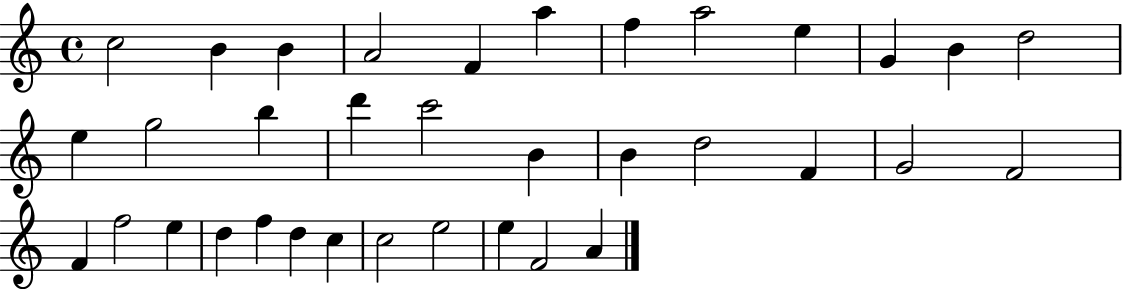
{
  \clef treble
  \time 4/4
  \defaultTimeSignature
  \key c \major
  c''2 b'4 b'4 | a'2 f'4 a''4 | f''4 a''2 e''4 | g'4 b'4 d''2 | \break e''4 g''2 b''4 | d'''4 c'''2 b'4 | b'4 d''2 f'4 | g'2 f'2 | \break f'4 f''2 e''4 | d''4 f''4 d''4 c''4 | c''2 e''2 | e''4 f'2 a'4 | \break \bar "|."
}